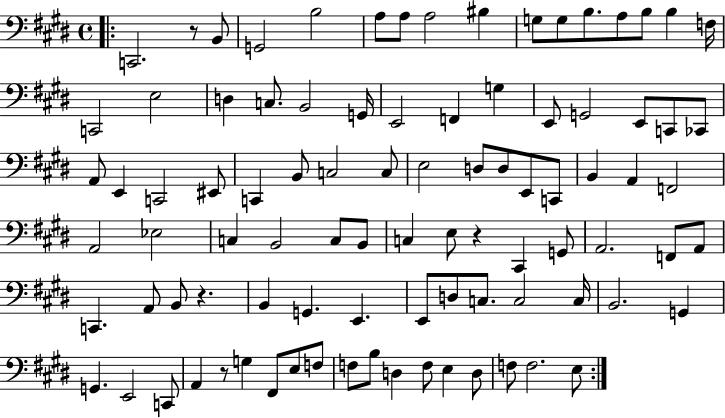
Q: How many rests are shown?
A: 4